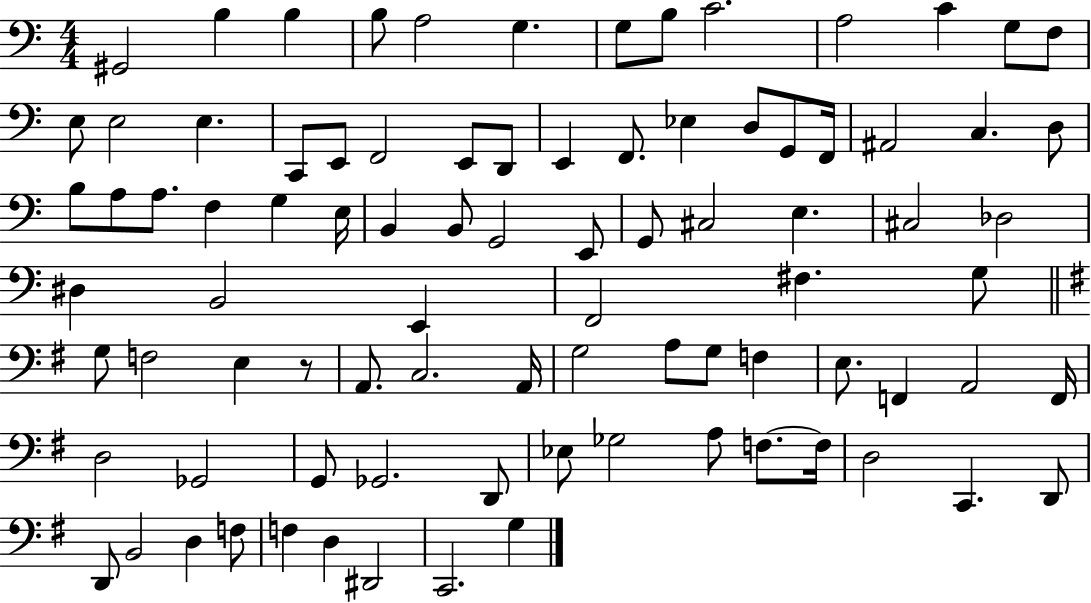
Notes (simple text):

G#2/h B3/q B3/q B3/e A3/h G3/q. G3/e B3/e C4/h. A3/h C4/q G3/e F3/e E3/e E3/h E3/q. C2/e E2/e F2/h E2/e D2/e E2/q F2/e. Eb3/q D3/e G2/e F2/s A#2/h C3/q. D3/e B3/e A3/e A3/e. F3/q G3/q E3/s B2/q B2/e G2/h E2/e G2/e C#3/h E3/q. C#3/h Db3/h D#3/q B2/h E2/q F2/h F#3/q. G3/e G3/e F3/h E3/q R/e A2/e. C3/h. A2/s G3/h A3/e G3/e F3/q E3/e. F2/q A2/h F2/s D3/h Gb2/h G2/e Gb2/h. D2/e Eb3/e Gb3/h A3/e F3/e. F3/s D3/h C2/q. D2/e D2/e B2/h D3/q F3/e F3/q D3/q D#2/h C2/h. G3/q